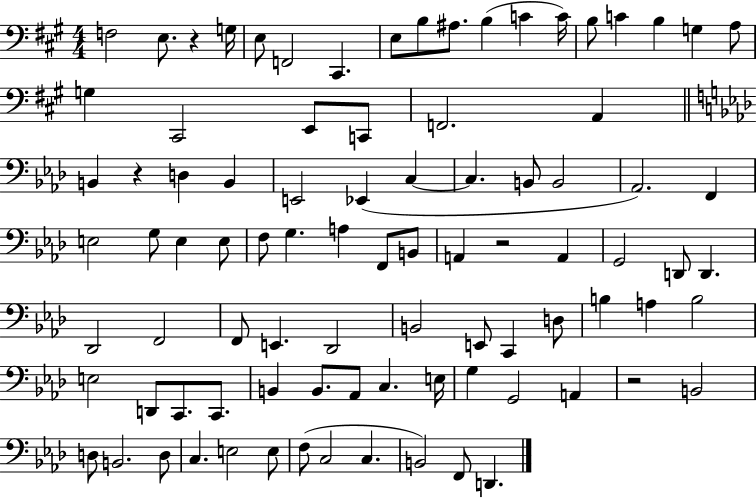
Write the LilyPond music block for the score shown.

{
  \clef bass
  \numericTimeSignature
  \time 4/4
  \key a \major
  f2 e8. r4 g16 | e8 f,2 cis,4. | e8 b8 ais8. b4( c'4 c'16) | b8 c'4 b4 g4 a8 | \break g4 cis,2 e,8 c,8 | f,2. a,4 | \bar "||" \break \key f \minor b,4 r4 d4 b,4 | e,2 ees,4( c4~ | c4. b,8 b,2 | aes,2.) f,4 | \break e2 g8 e4 e8 | f8 g4. a4 f,8 b,8 | a,4 r2 a,4 | g,2 d,8 d,4. | \break des,2 f,2 | f,8 e,4. des,2 | b,2 e,8 c,4 d8 | b4 a4 b2 | \break e2 d,8 c,8. c,8. | b,4 b,8. aes,8 c4. e16 | g4 g,2 a,4 | r2 b,2 | \break d8 b,2. d8 | c4. e2 e8 | f8( c2 c4. | b,2) f,8 d,4. | \break \bar "|."
}